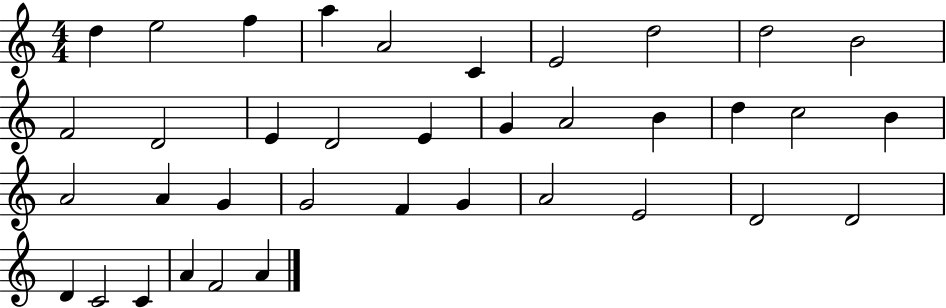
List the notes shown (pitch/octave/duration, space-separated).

D5/q E5/h F5/q A5/q A4/h C4/q E4/h D5/h D5/h B4/h F4/h D4/h E4/q D4/h E4/q G4/q A4/h B4/q D5/q C5/h B4/q A4/h A4/q G4/q G4/h F4/q G4/q A4/h E4/h D4/h D4/h D4/q C4/h C4/q A4/q F4/h A4/q